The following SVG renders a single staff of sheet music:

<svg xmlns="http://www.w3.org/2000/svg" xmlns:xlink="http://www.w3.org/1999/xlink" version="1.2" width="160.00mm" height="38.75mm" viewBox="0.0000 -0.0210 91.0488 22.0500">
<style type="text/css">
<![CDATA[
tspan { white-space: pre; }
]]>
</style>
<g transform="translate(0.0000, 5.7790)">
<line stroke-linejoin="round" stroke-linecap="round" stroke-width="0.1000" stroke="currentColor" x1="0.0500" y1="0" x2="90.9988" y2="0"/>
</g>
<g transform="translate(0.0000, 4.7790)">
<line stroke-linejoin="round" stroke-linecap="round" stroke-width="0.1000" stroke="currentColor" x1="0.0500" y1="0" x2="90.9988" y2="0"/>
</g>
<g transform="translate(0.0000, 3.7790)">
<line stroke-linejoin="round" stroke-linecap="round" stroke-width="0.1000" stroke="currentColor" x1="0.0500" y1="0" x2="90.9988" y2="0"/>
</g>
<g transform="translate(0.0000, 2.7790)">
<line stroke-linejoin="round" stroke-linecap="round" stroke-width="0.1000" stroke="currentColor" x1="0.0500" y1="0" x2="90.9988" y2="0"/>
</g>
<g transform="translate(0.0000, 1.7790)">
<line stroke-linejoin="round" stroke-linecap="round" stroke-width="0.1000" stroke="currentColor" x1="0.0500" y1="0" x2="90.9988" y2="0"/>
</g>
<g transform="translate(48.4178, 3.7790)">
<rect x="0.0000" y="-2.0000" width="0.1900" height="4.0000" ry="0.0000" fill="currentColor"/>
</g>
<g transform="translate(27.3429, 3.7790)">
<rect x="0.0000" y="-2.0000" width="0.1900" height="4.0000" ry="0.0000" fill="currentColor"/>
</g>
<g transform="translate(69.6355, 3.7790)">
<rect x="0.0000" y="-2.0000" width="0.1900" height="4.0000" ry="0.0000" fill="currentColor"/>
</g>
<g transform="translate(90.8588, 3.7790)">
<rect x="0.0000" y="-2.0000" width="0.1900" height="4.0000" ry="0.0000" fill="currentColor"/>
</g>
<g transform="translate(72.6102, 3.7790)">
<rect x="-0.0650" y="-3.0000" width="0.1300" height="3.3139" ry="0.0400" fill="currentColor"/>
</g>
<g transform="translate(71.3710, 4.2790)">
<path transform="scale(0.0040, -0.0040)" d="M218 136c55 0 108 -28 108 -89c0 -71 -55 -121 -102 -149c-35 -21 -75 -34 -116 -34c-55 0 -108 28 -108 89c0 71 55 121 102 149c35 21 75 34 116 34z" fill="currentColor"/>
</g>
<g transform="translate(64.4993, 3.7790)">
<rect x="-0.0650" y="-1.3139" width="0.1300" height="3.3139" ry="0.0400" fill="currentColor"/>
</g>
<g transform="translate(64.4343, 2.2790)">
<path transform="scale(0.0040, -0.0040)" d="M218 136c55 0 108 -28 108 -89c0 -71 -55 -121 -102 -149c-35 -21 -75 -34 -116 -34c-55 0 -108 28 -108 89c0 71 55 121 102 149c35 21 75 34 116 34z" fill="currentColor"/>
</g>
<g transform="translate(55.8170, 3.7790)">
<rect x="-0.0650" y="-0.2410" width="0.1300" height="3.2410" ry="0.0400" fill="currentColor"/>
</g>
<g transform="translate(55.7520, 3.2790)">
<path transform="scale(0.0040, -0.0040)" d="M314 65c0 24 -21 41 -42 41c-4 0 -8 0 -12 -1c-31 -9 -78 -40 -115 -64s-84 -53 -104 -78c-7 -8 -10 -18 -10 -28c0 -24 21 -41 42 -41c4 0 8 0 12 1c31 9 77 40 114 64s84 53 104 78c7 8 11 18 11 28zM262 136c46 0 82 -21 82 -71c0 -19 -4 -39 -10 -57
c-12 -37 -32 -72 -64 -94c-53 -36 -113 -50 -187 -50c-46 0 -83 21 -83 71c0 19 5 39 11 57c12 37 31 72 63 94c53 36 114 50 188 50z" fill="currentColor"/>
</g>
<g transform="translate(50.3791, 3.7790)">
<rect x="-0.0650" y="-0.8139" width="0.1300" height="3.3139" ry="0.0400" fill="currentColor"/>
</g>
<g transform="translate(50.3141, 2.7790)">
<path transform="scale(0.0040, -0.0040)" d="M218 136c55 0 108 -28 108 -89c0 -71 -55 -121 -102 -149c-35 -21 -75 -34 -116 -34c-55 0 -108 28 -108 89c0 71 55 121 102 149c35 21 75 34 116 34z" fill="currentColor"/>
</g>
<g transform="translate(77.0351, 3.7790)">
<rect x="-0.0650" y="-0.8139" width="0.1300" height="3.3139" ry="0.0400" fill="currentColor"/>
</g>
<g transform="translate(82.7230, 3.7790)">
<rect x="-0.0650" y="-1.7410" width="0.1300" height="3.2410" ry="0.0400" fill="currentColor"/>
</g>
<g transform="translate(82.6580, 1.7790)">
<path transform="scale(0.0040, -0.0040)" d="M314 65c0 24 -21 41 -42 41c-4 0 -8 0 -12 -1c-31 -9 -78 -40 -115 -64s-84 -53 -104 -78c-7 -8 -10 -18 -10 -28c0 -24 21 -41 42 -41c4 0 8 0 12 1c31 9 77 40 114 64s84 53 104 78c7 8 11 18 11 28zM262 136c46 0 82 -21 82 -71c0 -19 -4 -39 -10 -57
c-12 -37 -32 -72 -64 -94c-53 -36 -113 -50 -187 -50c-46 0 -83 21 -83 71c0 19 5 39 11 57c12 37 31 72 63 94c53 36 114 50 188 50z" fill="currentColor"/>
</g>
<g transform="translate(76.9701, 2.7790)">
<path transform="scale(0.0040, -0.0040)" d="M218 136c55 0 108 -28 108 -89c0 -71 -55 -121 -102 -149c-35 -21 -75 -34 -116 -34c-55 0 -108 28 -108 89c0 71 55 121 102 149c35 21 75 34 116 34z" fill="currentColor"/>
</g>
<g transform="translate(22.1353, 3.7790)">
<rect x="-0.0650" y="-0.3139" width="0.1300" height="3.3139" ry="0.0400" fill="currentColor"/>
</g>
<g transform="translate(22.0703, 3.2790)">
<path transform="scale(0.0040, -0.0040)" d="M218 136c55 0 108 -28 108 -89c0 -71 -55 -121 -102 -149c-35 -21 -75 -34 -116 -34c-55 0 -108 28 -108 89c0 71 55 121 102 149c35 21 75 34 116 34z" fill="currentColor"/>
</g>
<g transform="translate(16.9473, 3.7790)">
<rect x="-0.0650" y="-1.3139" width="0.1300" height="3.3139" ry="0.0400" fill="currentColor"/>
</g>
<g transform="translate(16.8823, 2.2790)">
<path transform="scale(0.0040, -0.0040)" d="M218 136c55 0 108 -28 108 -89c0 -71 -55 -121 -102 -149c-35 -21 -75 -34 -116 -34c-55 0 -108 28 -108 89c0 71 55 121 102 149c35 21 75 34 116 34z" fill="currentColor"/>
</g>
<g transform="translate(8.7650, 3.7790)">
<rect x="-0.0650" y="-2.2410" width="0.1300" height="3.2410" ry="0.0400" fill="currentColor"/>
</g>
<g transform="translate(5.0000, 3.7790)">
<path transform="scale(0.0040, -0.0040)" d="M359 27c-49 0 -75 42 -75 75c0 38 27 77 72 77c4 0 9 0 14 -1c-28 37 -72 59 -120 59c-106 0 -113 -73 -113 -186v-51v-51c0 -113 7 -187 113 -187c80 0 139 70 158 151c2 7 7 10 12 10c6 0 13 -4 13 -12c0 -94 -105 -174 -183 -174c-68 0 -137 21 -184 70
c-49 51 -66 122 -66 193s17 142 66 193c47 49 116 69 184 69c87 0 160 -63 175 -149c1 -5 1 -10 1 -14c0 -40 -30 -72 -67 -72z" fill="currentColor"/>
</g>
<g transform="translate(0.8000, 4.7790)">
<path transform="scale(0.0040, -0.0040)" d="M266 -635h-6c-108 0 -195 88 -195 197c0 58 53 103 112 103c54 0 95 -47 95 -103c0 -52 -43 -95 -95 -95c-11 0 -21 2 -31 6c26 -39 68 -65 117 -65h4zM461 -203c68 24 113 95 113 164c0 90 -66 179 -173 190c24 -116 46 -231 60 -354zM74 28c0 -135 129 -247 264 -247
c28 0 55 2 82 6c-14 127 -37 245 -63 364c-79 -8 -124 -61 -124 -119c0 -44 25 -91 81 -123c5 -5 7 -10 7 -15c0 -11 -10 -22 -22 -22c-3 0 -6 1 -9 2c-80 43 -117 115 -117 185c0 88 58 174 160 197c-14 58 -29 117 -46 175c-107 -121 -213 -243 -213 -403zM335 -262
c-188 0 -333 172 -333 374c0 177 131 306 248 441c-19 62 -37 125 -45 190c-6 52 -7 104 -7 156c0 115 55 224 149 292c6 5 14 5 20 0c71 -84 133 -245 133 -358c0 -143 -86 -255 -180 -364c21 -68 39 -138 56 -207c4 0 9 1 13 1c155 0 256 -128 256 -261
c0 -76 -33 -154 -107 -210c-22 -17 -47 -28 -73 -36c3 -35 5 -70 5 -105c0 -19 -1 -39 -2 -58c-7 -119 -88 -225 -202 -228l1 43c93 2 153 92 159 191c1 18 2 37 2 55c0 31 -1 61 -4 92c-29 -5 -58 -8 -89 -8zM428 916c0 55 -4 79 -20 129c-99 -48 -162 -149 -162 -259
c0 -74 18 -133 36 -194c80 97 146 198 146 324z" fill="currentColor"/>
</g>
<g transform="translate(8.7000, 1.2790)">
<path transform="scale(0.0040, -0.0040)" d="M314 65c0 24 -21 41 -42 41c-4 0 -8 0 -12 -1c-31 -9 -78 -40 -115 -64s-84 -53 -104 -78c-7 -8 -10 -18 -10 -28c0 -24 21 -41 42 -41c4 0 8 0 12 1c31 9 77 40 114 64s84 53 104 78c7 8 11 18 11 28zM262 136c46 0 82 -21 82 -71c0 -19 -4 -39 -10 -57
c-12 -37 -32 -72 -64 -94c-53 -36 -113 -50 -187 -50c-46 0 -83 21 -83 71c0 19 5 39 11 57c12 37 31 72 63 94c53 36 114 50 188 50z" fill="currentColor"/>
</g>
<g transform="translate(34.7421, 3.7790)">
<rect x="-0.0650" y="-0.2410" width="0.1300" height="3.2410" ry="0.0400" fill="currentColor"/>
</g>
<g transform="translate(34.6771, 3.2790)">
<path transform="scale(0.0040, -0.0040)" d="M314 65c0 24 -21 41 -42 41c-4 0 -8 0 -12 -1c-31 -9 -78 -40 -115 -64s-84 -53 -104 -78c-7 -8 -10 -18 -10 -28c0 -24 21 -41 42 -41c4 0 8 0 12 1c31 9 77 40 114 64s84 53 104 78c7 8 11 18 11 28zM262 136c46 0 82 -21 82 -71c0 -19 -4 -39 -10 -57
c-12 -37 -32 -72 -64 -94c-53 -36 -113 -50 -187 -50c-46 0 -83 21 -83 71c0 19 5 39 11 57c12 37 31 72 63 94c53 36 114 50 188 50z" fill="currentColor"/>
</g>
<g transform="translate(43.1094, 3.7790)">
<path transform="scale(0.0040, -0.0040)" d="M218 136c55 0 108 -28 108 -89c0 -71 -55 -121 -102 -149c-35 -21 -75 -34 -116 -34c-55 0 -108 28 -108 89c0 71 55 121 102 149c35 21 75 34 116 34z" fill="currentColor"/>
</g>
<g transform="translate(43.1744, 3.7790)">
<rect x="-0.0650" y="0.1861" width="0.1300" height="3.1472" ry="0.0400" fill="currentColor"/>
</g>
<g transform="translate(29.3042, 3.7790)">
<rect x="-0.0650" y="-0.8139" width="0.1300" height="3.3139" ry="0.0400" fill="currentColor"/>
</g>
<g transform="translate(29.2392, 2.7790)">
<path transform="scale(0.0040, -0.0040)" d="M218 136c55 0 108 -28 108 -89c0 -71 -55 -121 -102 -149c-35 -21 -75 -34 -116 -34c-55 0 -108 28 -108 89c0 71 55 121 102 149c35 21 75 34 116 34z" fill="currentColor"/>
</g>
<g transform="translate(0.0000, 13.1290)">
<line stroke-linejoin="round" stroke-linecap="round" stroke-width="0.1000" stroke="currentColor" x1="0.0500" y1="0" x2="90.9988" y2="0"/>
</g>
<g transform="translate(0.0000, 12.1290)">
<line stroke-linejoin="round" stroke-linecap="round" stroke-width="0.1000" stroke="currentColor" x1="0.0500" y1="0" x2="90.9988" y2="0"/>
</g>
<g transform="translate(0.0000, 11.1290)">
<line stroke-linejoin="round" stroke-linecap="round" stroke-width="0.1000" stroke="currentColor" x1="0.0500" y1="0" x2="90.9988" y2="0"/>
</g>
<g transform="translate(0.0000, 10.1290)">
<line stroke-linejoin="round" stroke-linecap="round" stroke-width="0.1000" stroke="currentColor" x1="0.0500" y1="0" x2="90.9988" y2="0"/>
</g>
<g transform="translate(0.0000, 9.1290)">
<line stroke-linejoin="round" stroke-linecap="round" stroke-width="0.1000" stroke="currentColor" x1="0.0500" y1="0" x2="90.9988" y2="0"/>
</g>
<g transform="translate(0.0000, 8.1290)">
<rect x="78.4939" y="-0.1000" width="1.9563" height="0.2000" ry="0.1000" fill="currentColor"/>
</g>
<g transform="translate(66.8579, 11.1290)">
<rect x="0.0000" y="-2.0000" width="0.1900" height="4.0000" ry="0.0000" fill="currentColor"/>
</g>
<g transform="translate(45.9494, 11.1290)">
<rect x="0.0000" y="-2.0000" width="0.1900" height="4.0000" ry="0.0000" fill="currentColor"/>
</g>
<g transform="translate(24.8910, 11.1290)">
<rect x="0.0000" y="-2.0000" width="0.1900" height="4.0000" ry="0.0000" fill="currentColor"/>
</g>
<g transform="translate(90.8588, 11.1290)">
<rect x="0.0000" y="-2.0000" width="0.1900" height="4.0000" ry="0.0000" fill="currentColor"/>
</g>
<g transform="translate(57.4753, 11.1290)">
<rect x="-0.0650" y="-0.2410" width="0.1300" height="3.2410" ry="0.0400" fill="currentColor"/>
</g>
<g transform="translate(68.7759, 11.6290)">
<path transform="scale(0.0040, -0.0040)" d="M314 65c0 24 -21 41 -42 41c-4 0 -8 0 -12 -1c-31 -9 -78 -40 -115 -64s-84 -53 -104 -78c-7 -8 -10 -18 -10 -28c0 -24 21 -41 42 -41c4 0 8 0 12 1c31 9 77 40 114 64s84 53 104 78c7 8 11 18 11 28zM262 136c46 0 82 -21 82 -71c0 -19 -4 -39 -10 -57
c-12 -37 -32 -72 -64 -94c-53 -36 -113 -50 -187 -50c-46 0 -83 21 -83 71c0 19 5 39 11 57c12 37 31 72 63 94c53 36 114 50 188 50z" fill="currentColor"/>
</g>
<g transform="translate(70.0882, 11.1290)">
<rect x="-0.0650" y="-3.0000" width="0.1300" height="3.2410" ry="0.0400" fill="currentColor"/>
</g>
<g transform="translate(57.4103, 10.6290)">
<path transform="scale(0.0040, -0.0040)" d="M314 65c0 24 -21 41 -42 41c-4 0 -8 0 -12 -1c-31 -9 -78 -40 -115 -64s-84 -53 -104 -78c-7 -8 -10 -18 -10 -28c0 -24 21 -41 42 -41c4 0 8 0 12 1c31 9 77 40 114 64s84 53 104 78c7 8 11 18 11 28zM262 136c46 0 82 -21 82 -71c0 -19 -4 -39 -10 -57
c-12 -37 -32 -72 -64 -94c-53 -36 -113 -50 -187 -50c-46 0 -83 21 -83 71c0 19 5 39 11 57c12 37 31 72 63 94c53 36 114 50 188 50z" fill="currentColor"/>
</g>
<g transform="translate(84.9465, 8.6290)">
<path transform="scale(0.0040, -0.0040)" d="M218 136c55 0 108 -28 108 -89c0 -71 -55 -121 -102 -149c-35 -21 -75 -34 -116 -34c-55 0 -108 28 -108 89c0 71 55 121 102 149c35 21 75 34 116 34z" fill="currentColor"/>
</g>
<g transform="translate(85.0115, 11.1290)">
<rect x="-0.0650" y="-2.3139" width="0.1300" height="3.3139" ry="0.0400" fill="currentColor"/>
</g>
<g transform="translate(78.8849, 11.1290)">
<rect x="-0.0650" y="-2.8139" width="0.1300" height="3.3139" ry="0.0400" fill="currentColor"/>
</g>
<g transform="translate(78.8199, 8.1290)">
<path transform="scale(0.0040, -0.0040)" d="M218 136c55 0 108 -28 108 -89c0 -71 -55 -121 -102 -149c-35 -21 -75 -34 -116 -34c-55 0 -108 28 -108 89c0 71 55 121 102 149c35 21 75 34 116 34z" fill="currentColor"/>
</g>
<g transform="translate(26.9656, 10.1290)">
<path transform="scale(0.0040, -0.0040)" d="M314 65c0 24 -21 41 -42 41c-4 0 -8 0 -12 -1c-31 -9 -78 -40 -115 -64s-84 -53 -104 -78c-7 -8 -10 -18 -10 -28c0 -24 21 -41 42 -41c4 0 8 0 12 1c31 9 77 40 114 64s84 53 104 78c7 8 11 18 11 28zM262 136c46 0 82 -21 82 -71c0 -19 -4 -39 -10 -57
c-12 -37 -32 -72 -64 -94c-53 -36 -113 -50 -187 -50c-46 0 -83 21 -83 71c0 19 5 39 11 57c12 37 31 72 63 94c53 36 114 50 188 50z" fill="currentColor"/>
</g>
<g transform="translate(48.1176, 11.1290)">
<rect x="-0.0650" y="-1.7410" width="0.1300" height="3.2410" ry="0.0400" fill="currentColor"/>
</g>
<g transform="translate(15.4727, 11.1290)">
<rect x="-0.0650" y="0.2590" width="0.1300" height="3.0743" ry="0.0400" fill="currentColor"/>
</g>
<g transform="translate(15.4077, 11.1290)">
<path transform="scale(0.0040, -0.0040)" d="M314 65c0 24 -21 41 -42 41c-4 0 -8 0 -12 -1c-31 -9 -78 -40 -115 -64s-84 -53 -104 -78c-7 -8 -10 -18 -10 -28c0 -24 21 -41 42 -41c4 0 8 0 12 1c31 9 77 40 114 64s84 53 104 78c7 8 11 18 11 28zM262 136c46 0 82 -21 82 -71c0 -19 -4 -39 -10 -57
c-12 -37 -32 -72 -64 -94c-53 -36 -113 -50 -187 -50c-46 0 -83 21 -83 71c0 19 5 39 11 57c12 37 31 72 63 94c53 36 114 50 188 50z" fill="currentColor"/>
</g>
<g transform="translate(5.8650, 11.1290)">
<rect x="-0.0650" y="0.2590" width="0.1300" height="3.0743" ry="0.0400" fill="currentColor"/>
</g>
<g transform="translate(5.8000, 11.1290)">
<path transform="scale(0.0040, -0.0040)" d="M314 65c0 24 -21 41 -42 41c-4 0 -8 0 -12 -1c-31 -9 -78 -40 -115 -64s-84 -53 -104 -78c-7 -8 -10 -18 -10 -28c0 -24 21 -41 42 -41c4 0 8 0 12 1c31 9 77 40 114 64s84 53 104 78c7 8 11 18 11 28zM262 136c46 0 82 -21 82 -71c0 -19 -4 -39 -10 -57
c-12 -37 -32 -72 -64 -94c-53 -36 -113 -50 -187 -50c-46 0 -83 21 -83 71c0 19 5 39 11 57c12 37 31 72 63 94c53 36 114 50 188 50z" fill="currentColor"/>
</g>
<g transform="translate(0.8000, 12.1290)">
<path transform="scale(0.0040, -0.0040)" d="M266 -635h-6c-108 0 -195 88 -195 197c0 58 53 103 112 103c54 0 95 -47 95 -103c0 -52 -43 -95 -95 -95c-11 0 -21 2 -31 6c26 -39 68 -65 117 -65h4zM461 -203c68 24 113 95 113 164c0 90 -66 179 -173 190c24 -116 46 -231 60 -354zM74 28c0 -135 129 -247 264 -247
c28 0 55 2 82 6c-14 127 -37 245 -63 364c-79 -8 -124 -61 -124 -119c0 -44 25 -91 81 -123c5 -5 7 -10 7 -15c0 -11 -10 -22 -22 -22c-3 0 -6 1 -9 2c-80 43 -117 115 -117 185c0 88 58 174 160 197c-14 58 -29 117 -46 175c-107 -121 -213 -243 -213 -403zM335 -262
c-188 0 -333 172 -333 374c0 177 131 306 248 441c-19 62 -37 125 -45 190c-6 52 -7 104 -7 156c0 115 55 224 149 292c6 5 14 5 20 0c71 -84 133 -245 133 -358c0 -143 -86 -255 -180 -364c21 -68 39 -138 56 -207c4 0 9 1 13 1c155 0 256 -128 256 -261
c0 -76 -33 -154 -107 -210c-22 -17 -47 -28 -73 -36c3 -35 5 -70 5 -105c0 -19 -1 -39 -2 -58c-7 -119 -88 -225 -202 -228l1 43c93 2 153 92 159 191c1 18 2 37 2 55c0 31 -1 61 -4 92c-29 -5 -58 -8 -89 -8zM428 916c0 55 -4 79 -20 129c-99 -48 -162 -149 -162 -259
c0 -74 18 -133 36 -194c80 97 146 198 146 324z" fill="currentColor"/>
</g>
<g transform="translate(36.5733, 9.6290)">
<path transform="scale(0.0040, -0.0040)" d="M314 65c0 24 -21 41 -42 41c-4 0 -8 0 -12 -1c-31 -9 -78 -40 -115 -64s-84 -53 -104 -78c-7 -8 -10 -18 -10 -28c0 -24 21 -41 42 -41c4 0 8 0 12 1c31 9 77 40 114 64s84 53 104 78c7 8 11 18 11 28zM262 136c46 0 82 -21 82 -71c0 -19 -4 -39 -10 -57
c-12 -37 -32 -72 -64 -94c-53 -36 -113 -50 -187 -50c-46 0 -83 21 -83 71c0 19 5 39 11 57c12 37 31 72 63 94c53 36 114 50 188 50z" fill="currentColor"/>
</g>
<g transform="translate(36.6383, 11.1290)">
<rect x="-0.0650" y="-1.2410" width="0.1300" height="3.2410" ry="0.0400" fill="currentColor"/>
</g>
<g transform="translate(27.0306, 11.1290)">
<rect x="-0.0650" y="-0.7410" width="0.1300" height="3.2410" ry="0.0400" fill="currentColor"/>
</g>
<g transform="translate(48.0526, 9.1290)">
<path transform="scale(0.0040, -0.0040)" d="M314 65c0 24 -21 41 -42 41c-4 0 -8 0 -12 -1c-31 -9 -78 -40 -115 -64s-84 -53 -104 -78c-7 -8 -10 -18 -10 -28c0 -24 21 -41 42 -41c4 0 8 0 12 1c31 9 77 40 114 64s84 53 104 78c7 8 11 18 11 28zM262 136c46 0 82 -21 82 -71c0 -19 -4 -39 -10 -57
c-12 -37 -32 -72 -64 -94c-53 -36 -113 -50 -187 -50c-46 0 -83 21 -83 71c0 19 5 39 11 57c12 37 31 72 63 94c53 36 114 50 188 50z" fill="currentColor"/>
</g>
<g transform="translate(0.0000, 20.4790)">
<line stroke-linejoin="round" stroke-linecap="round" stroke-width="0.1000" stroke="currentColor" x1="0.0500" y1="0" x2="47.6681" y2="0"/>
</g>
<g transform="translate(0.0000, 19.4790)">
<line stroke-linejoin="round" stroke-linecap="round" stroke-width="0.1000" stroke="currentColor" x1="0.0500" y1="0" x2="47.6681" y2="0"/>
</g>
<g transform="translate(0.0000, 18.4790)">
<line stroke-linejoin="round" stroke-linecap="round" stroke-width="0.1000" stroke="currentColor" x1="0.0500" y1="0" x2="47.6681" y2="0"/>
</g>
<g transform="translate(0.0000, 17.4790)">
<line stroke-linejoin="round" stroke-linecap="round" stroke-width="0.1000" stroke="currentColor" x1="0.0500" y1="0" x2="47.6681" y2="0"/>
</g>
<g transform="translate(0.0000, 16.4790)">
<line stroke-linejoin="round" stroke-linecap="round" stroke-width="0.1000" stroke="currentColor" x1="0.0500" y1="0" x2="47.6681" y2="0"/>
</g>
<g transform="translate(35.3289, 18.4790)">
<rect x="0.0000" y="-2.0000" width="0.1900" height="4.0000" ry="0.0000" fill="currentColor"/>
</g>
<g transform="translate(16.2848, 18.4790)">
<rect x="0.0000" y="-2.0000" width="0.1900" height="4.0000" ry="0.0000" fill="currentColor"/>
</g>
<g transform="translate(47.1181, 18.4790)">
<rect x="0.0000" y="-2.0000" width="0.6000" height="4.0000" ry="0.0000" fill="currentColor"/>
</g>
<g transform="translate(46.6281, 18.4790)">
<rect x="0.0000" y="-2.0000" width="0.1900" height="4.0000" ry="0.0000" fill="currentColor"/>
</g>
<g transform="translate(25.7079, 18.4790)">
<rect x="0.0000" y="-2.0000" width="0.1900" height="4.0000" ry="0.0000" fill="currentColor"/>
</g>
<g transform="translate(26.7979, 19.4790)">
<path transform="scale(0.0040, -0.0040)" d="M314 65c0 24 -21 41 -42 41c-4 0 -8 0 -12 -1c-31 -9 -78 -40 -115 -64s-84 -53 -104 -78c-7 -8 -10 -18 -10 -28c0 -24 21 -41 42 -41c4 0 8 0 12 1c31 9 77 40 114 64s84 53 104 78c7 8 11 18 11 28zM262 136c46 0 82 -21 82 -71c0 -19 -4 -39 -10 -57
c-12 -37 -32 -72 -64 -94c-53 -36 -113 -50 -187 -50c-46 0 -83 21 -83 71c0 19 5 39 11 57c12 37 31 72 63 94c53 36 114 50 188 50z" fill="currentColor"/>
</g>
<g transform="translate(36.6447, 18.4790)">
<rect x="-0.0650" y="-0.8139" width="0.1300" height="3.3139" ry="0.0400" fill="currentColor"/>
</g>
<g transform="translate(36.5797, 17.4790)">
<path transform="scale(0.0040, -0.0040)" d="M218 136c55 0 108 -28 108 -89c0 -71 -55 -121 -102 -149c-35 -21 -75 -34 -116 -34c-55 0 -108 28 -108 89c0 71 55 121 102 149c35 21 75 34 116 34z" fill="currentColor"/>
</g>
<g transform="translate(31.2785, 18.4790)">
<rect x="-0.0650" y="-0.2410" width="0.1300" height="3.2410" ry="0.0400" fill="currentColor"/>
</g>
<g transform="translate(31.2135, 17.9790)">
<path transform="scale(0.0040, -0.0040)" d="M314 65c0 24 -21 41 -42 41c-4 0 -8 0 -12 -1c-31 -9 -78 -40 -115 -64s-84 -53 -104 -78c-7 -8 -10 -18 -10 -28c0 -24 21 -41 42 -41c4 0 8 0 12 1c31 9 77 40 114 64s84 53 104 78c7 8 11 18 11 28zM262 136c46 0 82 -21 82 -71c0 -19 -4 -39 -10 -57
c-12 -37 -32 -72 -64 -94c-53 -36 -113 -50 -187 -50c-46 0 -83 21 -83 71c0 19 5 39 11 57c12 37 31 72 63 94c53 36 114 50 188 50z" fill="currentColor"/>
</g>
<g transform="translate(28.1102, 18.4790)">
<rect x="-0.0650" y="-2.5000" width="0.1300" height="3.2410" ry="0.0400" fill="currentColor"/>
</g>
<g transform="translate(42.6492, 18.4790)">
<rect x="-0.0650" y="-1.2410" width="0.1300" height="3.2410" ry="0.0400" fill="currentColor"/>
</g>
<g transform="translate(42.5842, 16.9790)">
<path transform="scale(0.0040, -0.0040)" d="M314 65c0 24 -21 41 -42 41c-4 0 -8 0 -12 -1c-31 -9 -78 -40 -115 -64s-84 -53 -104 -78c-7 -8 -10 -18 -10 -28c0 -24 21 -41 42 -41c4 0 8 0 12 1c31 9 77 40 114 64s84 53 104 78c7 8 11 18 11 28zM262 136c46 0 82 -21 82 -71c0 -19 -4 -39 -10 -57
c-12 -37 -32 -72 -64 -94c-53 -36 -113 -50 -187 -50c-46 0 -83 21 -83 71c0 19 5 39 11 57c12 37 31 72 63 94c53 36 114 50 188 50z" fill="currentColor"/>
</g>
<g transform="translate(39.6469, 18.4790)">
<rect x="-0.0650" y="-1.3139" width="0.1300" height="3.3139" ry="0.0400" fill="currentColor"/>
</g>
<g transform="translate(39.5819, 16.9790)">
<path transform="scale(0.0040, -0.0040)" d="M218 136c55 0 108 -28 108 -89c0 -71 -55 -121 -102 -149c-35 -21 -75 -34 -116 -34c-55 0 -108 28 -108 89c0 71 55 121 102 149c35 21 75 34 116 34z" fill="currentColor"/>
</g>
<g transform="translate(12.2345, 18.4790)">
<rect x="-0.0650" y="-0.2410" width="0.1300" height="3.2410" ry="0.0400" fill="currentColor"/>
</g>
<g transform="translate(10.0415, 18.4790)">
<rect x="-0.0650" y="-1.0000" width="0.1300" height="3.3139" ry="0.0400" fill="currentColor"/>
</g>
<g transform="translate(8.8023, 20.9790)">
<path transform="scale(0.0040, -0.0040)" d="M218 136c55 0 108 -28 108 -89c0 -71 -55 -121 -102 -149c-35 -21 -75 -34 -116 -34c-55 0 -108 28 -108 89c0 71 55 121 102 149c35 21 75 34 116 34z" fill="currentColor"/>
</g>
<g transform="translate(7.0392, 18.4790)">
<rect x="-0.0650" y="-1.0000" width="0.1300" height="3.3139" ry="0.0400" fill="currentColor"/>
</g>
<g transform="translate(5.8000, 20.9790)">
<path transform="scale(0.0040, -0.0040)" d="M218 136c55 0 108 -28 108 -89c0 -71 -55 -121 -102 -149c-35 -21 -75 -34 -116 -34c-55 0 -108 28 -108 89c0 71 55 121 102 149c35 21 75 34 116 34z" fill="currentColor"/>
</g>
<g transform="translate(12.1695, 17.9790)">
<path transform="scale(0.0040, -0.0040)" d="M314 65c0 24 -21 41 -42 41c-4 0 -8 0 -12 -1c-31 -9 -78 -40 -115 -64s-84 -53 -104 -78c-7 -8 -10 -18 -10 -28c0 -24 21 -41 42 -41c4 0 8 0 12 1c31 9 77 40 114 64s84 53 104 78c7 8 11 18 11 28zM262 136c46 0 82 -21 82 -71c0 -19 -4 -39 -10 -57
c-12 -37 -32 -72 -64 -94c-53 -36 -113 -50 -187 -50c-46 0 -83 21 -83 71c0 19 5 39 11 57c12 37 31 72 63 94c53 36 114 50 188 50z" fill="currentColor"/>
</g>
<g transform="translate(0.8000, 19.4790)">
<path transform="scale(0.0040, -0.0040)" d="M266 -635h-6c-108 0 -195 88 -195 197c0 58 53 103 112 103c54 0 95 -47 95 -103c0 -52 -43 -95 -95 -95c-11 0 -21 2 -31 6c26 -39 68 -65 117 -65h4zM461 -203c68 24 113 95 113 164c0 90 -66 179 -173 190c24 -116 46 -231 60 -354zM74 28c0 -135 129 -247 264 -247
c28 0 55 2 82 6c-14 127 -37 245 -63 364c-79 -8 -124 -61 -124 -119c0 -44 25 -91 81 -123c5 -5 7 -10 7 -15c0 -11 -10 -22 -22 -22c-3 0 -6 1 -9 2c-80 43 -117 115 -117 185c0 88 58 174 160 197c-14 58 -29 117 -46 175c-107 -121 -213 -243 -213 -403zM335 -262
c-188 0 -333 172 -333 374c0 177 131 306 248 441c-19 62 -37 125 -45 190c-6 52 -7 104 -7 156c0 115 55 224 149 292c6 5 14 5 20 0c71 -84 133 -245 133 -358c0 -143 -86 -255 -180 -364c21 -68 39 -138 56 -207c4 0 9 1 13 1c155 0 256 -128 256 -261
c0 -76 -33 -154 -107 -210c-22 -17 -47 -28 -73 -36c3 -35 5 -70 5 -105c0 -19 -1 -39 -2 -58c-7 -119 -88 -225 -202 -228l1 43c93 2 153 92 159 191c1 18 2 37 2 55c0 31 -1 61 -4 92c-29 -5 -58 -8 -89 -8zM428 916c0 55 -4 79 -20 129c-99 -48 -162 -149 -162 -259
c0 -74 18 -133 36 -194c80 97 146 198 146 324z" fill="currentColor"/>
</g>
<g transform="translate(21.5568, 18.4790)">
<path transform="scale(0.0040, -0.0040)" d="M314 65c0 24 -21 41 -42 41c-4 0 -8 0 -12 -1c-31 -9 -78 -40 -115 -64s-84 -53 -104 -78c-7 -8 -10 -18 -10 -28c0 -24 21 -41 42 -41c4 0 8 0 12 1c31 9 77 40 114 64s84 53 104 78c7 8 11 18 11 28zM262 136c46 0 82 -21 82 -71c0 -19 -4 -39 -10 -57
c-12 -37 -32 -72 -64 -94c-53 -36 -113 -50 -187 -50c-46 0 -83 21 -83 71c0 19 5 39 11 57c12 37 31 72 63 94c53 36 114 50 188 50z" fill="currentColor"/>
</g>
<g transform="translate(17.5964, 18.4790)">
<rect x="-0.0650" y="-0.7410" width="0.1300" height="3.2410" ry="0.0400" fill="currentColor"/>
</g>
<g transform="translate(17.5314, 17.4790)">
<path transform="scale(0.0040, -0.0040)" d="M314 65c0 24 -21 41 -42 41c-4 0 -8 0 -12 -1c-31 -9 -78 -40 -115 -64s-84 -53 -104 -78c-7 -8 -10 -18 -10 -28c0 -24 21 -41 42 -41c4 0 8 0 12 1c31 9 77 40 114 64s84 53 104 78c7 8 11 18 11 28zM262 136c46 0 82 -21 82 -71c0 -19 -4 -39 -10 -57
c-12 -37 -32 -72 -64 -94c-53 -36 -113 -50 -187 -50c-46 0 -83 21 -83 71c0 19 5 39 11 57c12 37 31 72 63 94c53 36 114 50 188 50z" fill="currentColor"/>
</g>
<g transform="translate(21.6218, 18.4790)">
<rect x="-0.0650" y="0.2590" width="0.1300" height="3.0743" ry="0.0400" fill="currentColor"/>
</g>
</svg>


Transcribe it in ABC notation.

X:1
T:
M:C
L:1/8
K:C
g4 e2 c2 | d2 c4 B2 | d2 c4 e2 | A2 d2 f4 |
B4 B4 | d4 e4 | f4 c4 | A4 a2 g2 |
D2 D2 c4 | d4 B4 | G4 c4 | d2 e2 e4 |]